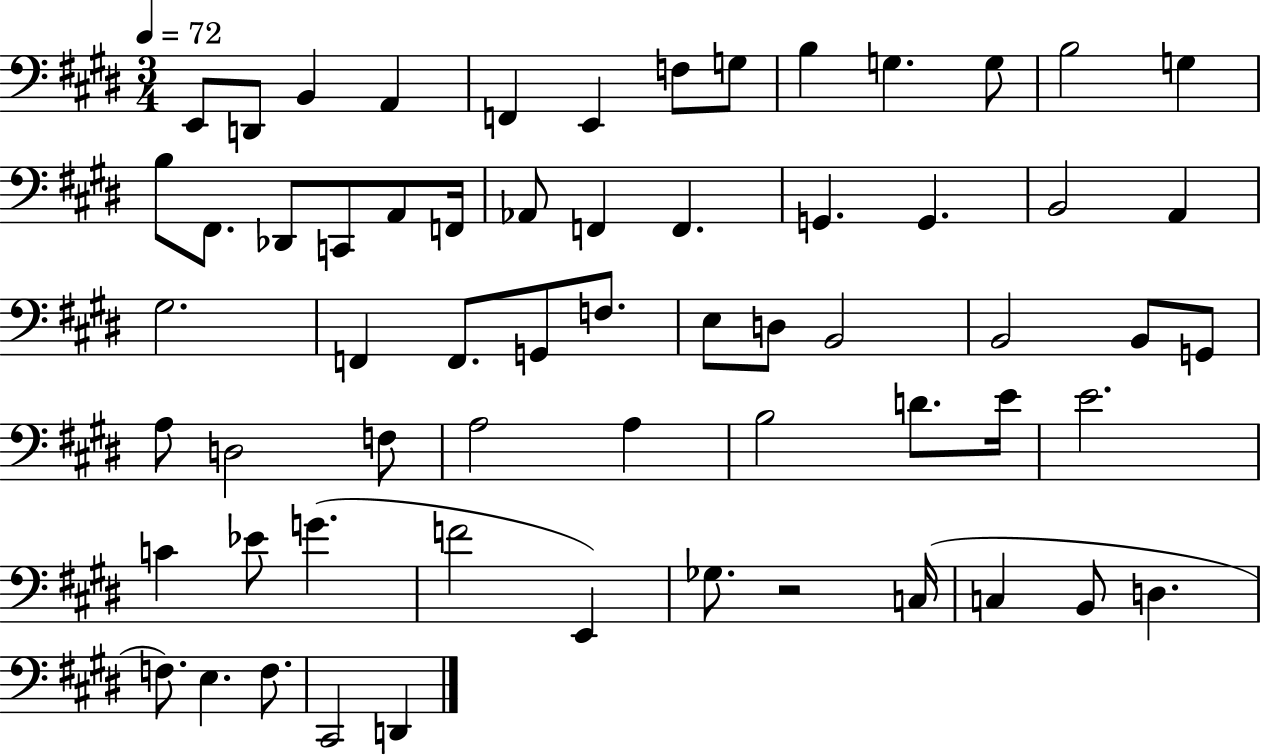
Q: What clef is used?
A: bass